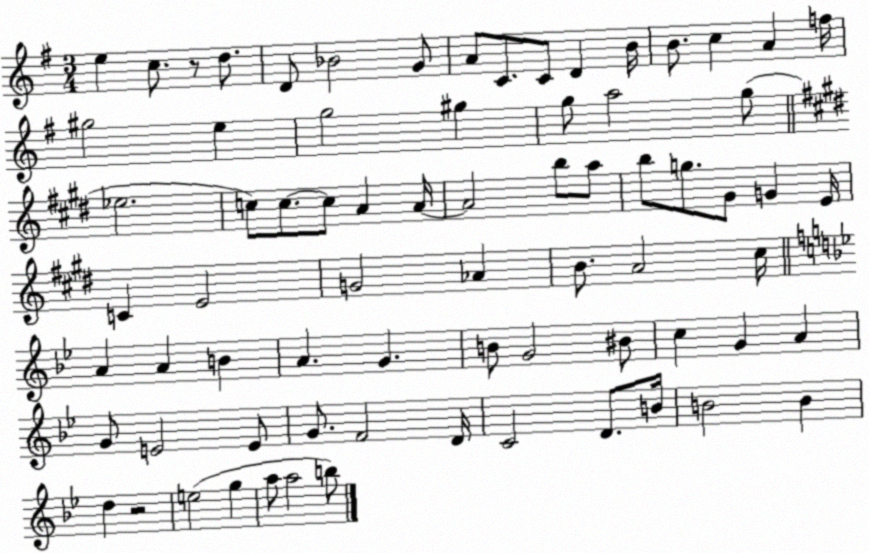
X:1
T:
M:3/4
L:1/8
K:G
e2 c3/2 z d3/2 | D _B4 G | A C3/2 C D2 B/2 | B3/2 c2 A2 =f/2 |
^g4 e2 | g4 ^g2 | g a4 (g ||
K:E
_e6 | =c) =c3/2- =c A2 A/2- | A4 b a | b =g3/2 ^G =G2 E/2 |
=C2 E4 | =G4 _A2 | B3/2 A4 c/2 ||
K:Bb
A2 A2 =B2 | A3 G3 | =B G4 ^B | c2 G2 A2 |
G =E4 =E | G3/2 F4 D/2 | C4 D3/2 =B/2 | =B4 =B2 |
d2 z4 | (=e4 g2 | a a4 =b) |]